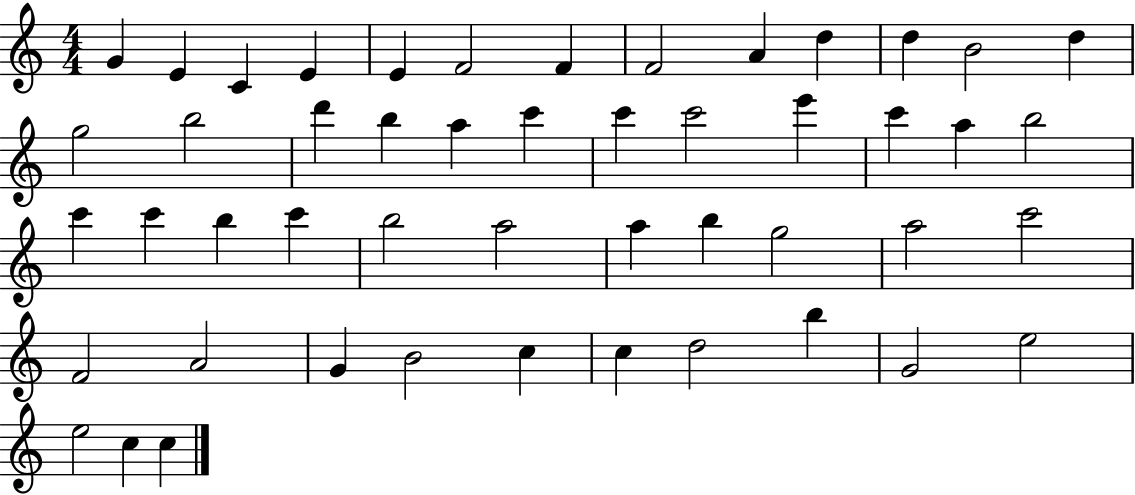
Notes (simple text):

G4/q E4/q C4/q E4/q E4/q F4/h F4/q F4/h A4/q D5/q D5/q B4/h D5/q G5/h B5/h D6/q B5/q A5/q C6/q C6/q C6/h E6/q C6/q A5/q B5/h C6/q C6/q B5/q C6/q B5/h A5/h A5/q B5/q G5/h A5/h C6/h F4/h A4/h G4/q B4/h C5/q C5/q D5/h B5/q G4/h E5/h E5/h C5/q C5/q